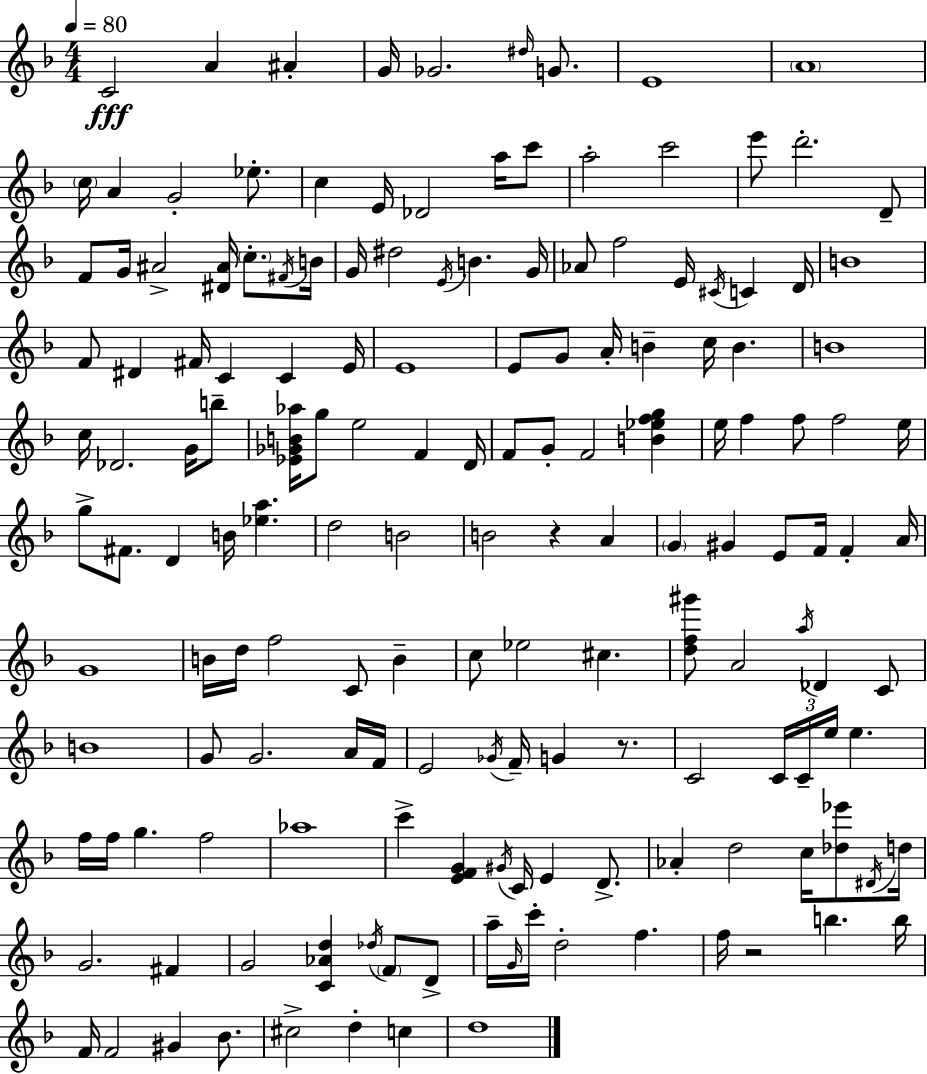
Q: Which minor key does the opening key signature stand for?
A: D minor